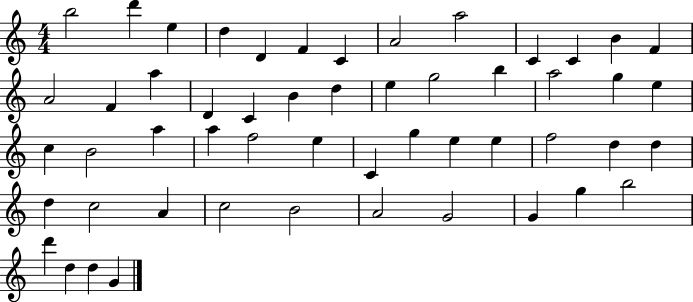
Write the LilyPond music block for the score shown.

{
  \clef treble
  \numericTimeSignature
  \time 4/4
  \key c \major
  b''2 d'''4 e''4 | d''4 d'4 f'4 c'4 | a'2 a''2 | c'4 c'4 b'4 f'4 | \break a'2 f'4 a''4 | d'4 c'4 b'4 d''4 | e''4 g''2 b''4 | a''2 g''4 e''4 | \break c''4 b'2 a''4 | a''4 f''2 e''4 | c'4 g''4 e''4 e''4 | f''2 d''4 d''4 | \break d''4 c''2 a'4 | c''2 b'2 | a'2 g'2 | g'4 g''4 b''2 | \break d'''4 d''4 d''4 g'4 | \bar "|."
}